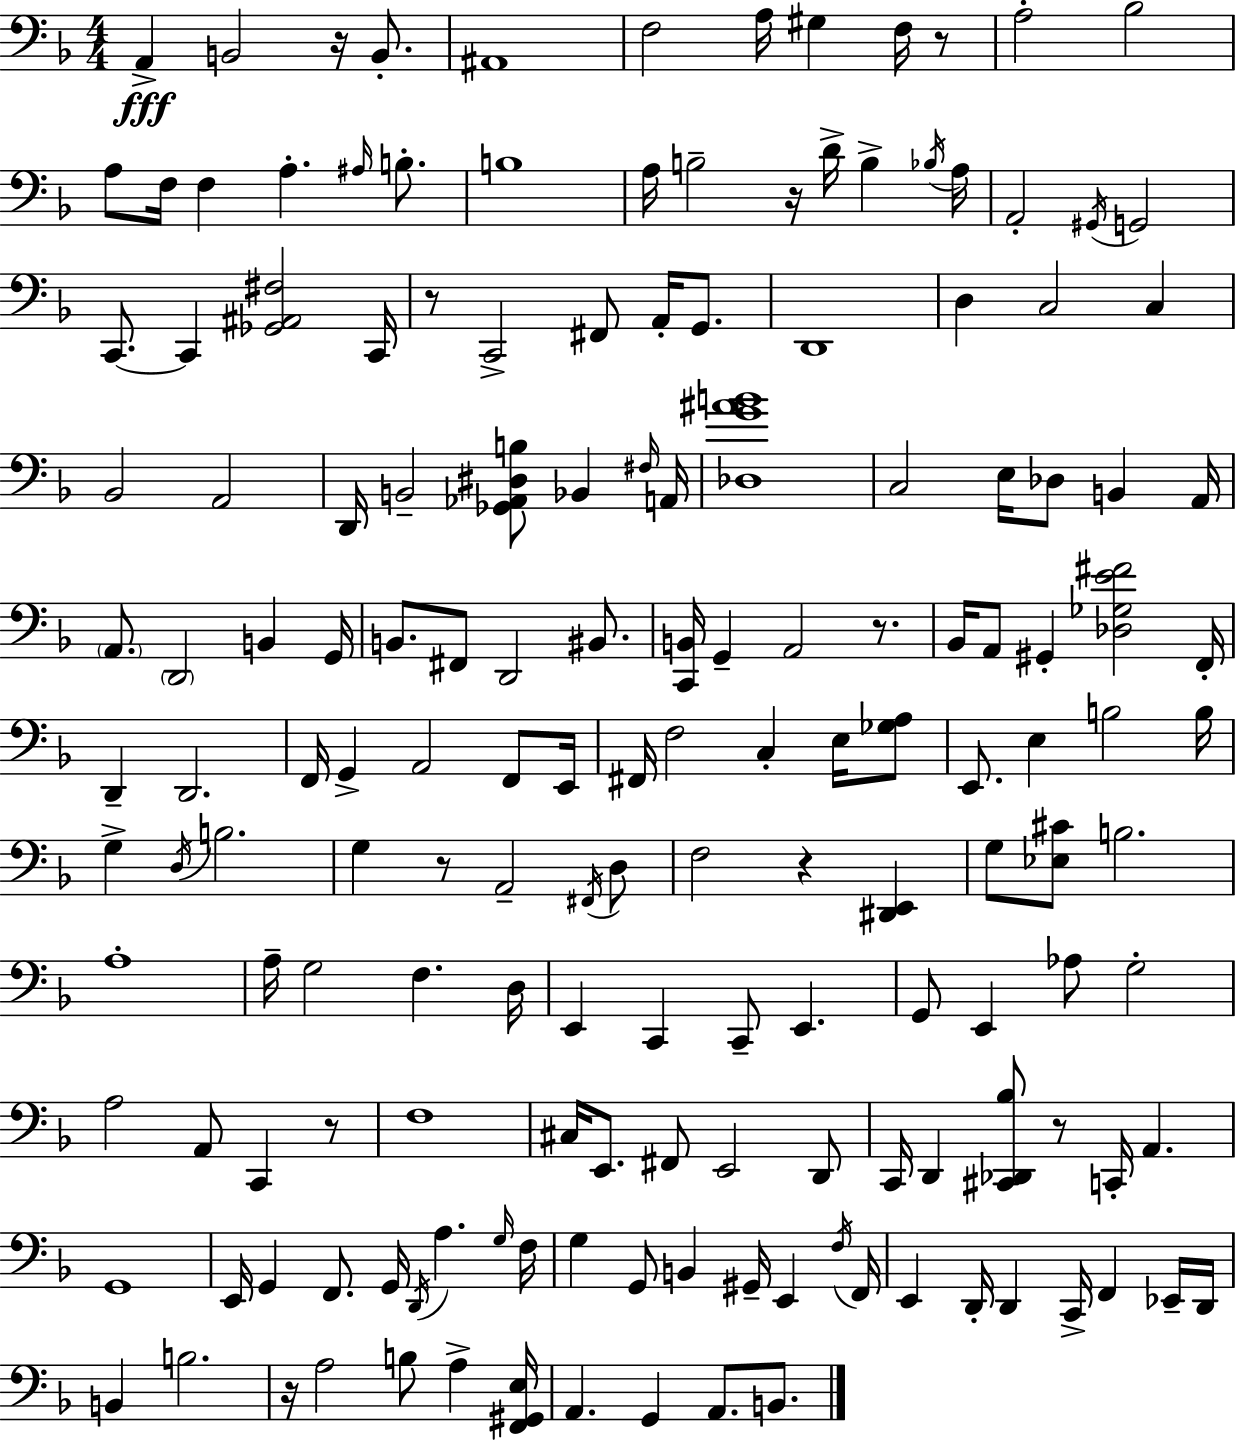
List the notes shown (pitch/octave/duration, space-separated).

A2/q B2/h R/s B2/e. A#2/w F3/h A3/s G#3/q F3/s R/e A3/h Bb3/h A3/e F3/s F3/q A3/q. {A#3/s} B3/e. B3/w A3/s B3/h R/s D4/s B3/q {Bb3/s} A3/s A2/h {G#2/s} G2/h C2/e. C2/q [Gb2,A#2,F#3]/h C2/s R/e C2/h F#2/e A2/s G2/e. D2/w D3/q C3/h C3/q Bb2/h A2/h D2/s B2/h [Gb2,Ab2,D#3,B3]/e Bb2/q {F#3/s} A2/s [Db3,G4,A#4,B4]/w C3/h E3/s Db3/e B2/q A2/s A2/e. D2/h B2/q G2/s B2/e. F#2/e D2/h B#2/e. [C2,B2]/s G2/q A2/h R/e. Bb2/s A2/e G#2/q [Db3,Gb3,E4,F#4]/h F2/s D2/q D2/h. F2/s G2/q A2/h F2/e E2/s F#2/s F3/h C3/q E3/s [Gb3,A3]/e E2/e. E3/q B3/h B3/s G3/q {D3/s} B3/h. G3/q R/e A2/h {F#2/s} D3/e F3/h R/q [D#2,E2]/q G3/e [Eb3,C#4]/e B3/h. A3/w A3/s G3/h F3/q. D3/s E2/q C2/q C2/e E2/q. G2/e E2/q Ab3/e G3/h A3/h A2/e C2/q R/e F3/w C#3/s E2/e. F#2/e E2/h D2/e C2/s D2/q [C#2,Db2,Bb3]/e R/e C2/s A2/q. G2/w E2/s G2/q F2/e. G2/s {D2/s} A3/q. {G3/s} F3/s G3/q G2/e B2/q G#2/s E2/q {F3/s} F2/s E2/q D2/s D2/q C2/s F2/q Eb2/s D2/s B2/q B3/h. R/s A3/h B3/e A3/q [F2,G#2,E3]/s A2/q. G2/q A2/e. B2/e.